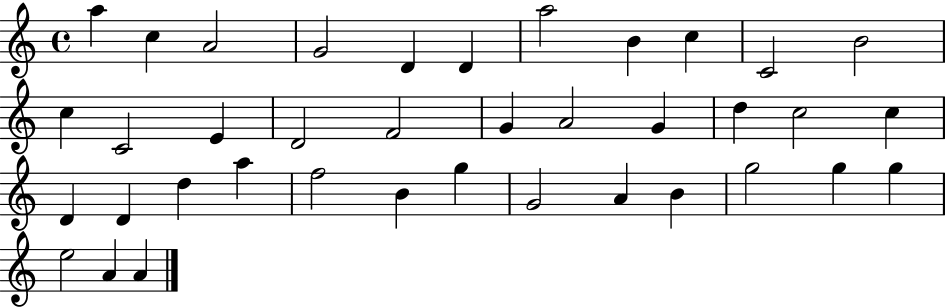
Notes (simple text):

A5/q C5/q A4/h G4/h D4/q D4/q A5/h B4/q C5/q C4/h B4/h C5/q C4/h E4/q D4/h F4/h G4/q A4/h G4/q D5/q C5/h C5/q D4/q D4/q D5/q A5/q F5/h B4/q G5/q G4/h A4/q B4/q G5/h G5/q G5/q E5/h A4/q A4/q